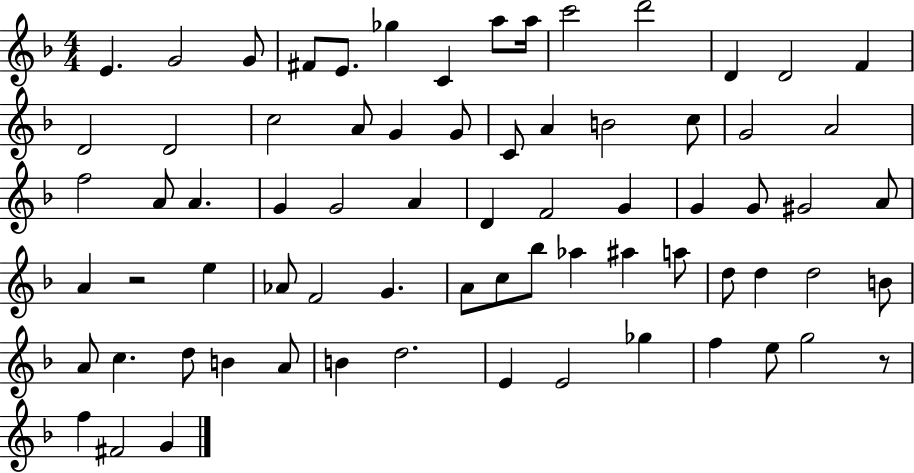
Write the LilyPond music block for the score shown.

{
  \clef treble
  \numericTimeSignature
  \time 4/4
  \key f \major
  e'4. g'2 g'8 | fis'8 e'8. ges''4 c'4 a''8 a''16 | c'''2 d'''2 | d'4 d'2 f'4 | \break d'2 d'2 | c''2 a'8 g'4 g'8 | c'8 a'4 b'2 c''8 | g'2 a'2 | \break f''2 a'8 a'4. | g'4 g'2 a'4 | d'4 f'2 g'4 | g'4 g'8 gis'2 a'8 | \break a'4 r2 e''4 | aes'8 f'2 g'4. | a'8 c''8 bes''8 aes''4 ais''4 a''8 | d''8 d''4 d''2 b'8 | \break a'8 c''4. d''8 b'4 a'8 | b'4 d''2. | e'4 e'2 ges''4 | f''4 e''8 g''2 r8 | \break f''4 fis'2 g'4 | \bar "|."
}